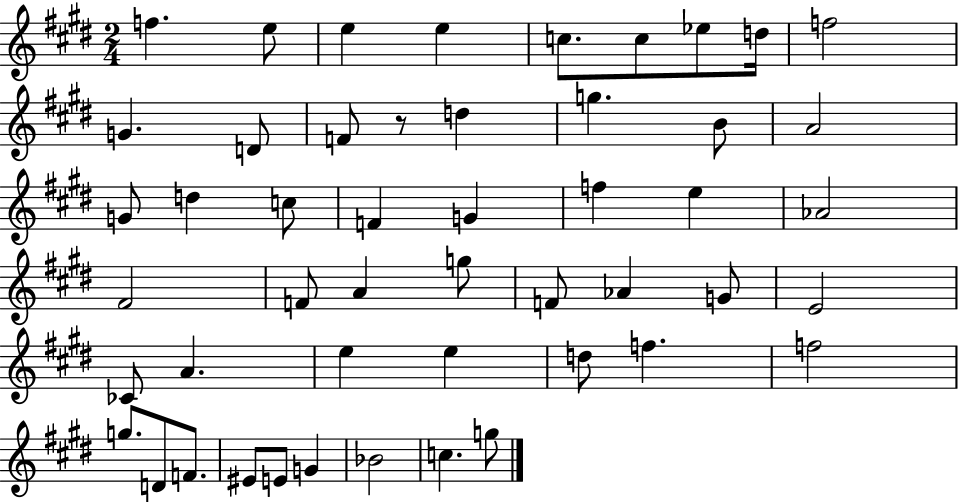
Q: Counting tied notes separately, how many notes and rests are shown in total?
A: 49